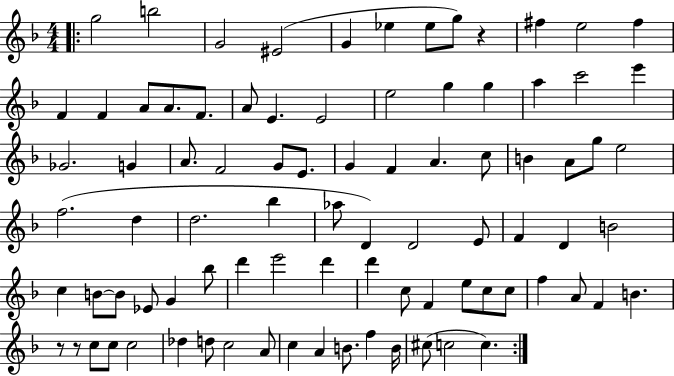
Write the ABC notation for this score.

X:1
T:
M:4/4
L:1/8
K:F
|: g4 =b4 | G4 (^E4 | G2 _e2 _e g) z2 | ^f2 e4 ^f2 |
F2 F2 A A3/2 F3/2 | A E3 E4 | e4 g2 g2 | a2 c'4 e'2 |
_G6 =G2 | A3/2 F4 G E3/2 | G2 F2 A3 c | =B2 A g e4 |
(f6 d2 | d6 b2 | _a D2) D4 E | F2 D2 =B4 |
c2 =B- =B _E G2 _b | d'2 e'4 d'2 | d'2 c F2 e c c | f2 A F2 =B3 |
z z c c c4 | _d2 =d c4 A | c2 A2 =B3/2 f2 =B/2 | (^c =c4 =c3) :|